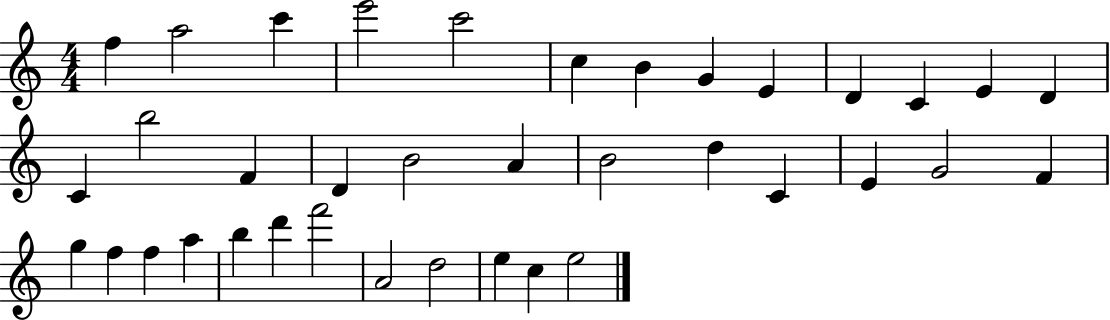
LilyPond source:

{
  \clef treble
  \numericTimeSignature
  \time 4/4
  \key c \major
  f''4 a''2 c'''4 | e'''2 c'''2 | c''4 b'4 g'4 e'4 | d'4 c'4 e'4 d'4 | \break c'4 b''2 f'4 | d'4 b'2 a'4 | b'2 d''4 c'4 | e'4 g'2 f'4 | \break g''4 f''4 f''4 a''4 | b''4 d'''4 f'''2 | a'2 d''2 | e''4 c''4 e''2 | \break \bar "|."
}